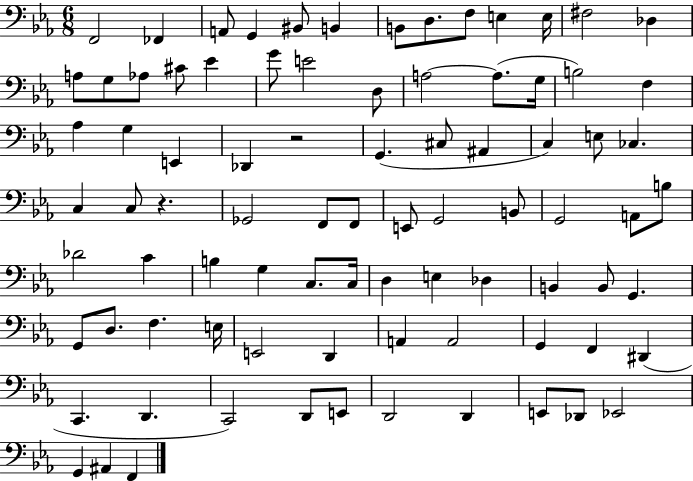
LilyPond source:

{
  \clef bass
  \numericTimeSignature
  \time 6/8
  \key ees \major
  f,2 fes,4 | a,8 g,4 bis,8 b,4 | b,8 d8. f8 e4 e16 | fis2 des4 | \break a8 g8 aes8 cis'8 ees'4 | g'8 e'2 d8 | a2~ a8.( g16 | b2) f4 | \break aes4 g4 e,4 | des,4 r2 | g,4.( cis8 ais,4 | c4) e8 ces4. | \break c4 c8 r4. | ges,2 f,8 f,8 | e,8 g,2 b,8 | g,2 a,8 b8 | \break des'2 c'4 | b4 g4 c8. c16 | d4 e4 des4 | b,4 b,8 g,4. | \break g,8 d8. f4. e16 | e,2 d,4 | a,4 a,2 | g,4 f,4 dis,4( | \break c,4. d,4. | c,2) d,8 e,8 | d,2 d,4 | e,8 des,8 ees,2 | \break g,4 ais,4 f,4 | \bar "|."
}